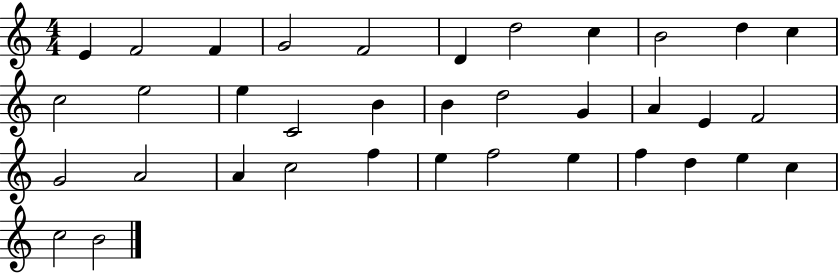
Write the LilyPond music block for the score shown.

{
  \clef treble
  \numericTimeSignature
  \time 4/4
  \key c \major
  e'4 f'2 f'4 | g'2 f'2 | d'4 d''2 c''4 | b'2 d''4 c''4 | \break c''2 e''2 | e''4 c'2 b'4 | b'4 d''2 g'4 | a'4 e'4 f'2 | \break g'2 a'2 | a'4 c''2 f''4 | e''4 f''2 e''4 | f''4 d''4 e''4 c''4 | \break c''2 b'2 | \bar "|."
}